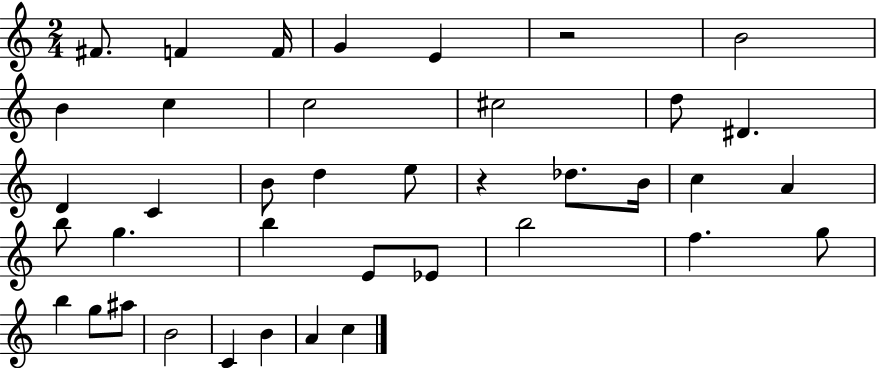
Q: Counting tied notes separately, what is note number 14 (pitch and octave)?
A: C4